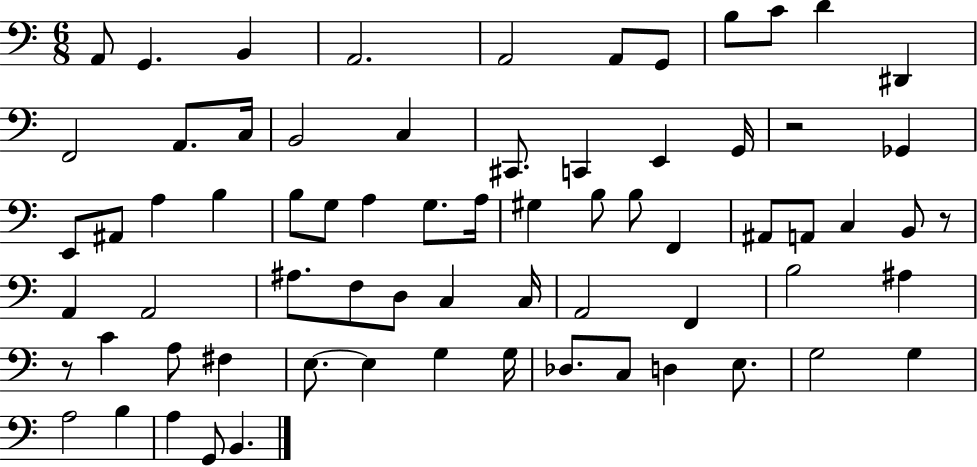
A2/e G2/q. B2/q A2/h. A2/h A2/e G2/e B3/e C4/e D4/q D#2/q F2/h A2/e. C3/s B2/h C3/q C#2/e. C2/q E2/q G2/s R/h Gb2/q E2/e A#2/e A3/q B3/q B3/e G3/e A3/q G3/e. A3/s G#3/q B3/e B3/e F2/q A#2/e A2/e C3/q B2/e R/e A2/q A2/h A#3/e. F3/e D3/e C3/q C3/s A2/h F2/q B3/h A#3/q R/e C4/q A3/e F#3/q E3/e. E3/q G3/q G3/s Db3/e. C3/e D3/q E3/e. G3/h G3/q A3/h B3/q A3/q G2/e B2/q.